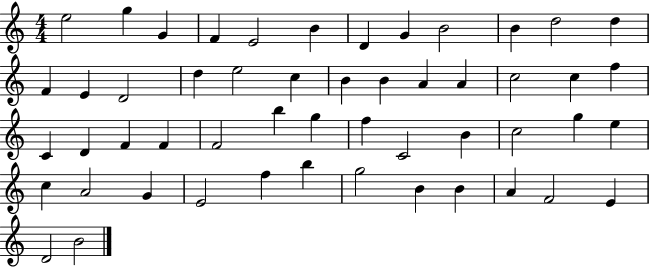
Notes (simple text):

E5/h G5/q G4/q F4/q E4/h B4/q D4/q G4/q B4/h B4/q D5/h D5/q F4/q E4/q D4/h D5/q E5/h C5/q B4/q B4/q A4/q A4/q C5/h C5/q F5/q C4/q D4/q F4/q F4/q F4/h B5/q G5/q F5/q C4/h B4/q C5/h G5/q E5/q C5/q A4/h G4/q E4/h F5/q B5/q G5/h B4/q B4/q A4/q F4/h E4/q D4/h B4/h